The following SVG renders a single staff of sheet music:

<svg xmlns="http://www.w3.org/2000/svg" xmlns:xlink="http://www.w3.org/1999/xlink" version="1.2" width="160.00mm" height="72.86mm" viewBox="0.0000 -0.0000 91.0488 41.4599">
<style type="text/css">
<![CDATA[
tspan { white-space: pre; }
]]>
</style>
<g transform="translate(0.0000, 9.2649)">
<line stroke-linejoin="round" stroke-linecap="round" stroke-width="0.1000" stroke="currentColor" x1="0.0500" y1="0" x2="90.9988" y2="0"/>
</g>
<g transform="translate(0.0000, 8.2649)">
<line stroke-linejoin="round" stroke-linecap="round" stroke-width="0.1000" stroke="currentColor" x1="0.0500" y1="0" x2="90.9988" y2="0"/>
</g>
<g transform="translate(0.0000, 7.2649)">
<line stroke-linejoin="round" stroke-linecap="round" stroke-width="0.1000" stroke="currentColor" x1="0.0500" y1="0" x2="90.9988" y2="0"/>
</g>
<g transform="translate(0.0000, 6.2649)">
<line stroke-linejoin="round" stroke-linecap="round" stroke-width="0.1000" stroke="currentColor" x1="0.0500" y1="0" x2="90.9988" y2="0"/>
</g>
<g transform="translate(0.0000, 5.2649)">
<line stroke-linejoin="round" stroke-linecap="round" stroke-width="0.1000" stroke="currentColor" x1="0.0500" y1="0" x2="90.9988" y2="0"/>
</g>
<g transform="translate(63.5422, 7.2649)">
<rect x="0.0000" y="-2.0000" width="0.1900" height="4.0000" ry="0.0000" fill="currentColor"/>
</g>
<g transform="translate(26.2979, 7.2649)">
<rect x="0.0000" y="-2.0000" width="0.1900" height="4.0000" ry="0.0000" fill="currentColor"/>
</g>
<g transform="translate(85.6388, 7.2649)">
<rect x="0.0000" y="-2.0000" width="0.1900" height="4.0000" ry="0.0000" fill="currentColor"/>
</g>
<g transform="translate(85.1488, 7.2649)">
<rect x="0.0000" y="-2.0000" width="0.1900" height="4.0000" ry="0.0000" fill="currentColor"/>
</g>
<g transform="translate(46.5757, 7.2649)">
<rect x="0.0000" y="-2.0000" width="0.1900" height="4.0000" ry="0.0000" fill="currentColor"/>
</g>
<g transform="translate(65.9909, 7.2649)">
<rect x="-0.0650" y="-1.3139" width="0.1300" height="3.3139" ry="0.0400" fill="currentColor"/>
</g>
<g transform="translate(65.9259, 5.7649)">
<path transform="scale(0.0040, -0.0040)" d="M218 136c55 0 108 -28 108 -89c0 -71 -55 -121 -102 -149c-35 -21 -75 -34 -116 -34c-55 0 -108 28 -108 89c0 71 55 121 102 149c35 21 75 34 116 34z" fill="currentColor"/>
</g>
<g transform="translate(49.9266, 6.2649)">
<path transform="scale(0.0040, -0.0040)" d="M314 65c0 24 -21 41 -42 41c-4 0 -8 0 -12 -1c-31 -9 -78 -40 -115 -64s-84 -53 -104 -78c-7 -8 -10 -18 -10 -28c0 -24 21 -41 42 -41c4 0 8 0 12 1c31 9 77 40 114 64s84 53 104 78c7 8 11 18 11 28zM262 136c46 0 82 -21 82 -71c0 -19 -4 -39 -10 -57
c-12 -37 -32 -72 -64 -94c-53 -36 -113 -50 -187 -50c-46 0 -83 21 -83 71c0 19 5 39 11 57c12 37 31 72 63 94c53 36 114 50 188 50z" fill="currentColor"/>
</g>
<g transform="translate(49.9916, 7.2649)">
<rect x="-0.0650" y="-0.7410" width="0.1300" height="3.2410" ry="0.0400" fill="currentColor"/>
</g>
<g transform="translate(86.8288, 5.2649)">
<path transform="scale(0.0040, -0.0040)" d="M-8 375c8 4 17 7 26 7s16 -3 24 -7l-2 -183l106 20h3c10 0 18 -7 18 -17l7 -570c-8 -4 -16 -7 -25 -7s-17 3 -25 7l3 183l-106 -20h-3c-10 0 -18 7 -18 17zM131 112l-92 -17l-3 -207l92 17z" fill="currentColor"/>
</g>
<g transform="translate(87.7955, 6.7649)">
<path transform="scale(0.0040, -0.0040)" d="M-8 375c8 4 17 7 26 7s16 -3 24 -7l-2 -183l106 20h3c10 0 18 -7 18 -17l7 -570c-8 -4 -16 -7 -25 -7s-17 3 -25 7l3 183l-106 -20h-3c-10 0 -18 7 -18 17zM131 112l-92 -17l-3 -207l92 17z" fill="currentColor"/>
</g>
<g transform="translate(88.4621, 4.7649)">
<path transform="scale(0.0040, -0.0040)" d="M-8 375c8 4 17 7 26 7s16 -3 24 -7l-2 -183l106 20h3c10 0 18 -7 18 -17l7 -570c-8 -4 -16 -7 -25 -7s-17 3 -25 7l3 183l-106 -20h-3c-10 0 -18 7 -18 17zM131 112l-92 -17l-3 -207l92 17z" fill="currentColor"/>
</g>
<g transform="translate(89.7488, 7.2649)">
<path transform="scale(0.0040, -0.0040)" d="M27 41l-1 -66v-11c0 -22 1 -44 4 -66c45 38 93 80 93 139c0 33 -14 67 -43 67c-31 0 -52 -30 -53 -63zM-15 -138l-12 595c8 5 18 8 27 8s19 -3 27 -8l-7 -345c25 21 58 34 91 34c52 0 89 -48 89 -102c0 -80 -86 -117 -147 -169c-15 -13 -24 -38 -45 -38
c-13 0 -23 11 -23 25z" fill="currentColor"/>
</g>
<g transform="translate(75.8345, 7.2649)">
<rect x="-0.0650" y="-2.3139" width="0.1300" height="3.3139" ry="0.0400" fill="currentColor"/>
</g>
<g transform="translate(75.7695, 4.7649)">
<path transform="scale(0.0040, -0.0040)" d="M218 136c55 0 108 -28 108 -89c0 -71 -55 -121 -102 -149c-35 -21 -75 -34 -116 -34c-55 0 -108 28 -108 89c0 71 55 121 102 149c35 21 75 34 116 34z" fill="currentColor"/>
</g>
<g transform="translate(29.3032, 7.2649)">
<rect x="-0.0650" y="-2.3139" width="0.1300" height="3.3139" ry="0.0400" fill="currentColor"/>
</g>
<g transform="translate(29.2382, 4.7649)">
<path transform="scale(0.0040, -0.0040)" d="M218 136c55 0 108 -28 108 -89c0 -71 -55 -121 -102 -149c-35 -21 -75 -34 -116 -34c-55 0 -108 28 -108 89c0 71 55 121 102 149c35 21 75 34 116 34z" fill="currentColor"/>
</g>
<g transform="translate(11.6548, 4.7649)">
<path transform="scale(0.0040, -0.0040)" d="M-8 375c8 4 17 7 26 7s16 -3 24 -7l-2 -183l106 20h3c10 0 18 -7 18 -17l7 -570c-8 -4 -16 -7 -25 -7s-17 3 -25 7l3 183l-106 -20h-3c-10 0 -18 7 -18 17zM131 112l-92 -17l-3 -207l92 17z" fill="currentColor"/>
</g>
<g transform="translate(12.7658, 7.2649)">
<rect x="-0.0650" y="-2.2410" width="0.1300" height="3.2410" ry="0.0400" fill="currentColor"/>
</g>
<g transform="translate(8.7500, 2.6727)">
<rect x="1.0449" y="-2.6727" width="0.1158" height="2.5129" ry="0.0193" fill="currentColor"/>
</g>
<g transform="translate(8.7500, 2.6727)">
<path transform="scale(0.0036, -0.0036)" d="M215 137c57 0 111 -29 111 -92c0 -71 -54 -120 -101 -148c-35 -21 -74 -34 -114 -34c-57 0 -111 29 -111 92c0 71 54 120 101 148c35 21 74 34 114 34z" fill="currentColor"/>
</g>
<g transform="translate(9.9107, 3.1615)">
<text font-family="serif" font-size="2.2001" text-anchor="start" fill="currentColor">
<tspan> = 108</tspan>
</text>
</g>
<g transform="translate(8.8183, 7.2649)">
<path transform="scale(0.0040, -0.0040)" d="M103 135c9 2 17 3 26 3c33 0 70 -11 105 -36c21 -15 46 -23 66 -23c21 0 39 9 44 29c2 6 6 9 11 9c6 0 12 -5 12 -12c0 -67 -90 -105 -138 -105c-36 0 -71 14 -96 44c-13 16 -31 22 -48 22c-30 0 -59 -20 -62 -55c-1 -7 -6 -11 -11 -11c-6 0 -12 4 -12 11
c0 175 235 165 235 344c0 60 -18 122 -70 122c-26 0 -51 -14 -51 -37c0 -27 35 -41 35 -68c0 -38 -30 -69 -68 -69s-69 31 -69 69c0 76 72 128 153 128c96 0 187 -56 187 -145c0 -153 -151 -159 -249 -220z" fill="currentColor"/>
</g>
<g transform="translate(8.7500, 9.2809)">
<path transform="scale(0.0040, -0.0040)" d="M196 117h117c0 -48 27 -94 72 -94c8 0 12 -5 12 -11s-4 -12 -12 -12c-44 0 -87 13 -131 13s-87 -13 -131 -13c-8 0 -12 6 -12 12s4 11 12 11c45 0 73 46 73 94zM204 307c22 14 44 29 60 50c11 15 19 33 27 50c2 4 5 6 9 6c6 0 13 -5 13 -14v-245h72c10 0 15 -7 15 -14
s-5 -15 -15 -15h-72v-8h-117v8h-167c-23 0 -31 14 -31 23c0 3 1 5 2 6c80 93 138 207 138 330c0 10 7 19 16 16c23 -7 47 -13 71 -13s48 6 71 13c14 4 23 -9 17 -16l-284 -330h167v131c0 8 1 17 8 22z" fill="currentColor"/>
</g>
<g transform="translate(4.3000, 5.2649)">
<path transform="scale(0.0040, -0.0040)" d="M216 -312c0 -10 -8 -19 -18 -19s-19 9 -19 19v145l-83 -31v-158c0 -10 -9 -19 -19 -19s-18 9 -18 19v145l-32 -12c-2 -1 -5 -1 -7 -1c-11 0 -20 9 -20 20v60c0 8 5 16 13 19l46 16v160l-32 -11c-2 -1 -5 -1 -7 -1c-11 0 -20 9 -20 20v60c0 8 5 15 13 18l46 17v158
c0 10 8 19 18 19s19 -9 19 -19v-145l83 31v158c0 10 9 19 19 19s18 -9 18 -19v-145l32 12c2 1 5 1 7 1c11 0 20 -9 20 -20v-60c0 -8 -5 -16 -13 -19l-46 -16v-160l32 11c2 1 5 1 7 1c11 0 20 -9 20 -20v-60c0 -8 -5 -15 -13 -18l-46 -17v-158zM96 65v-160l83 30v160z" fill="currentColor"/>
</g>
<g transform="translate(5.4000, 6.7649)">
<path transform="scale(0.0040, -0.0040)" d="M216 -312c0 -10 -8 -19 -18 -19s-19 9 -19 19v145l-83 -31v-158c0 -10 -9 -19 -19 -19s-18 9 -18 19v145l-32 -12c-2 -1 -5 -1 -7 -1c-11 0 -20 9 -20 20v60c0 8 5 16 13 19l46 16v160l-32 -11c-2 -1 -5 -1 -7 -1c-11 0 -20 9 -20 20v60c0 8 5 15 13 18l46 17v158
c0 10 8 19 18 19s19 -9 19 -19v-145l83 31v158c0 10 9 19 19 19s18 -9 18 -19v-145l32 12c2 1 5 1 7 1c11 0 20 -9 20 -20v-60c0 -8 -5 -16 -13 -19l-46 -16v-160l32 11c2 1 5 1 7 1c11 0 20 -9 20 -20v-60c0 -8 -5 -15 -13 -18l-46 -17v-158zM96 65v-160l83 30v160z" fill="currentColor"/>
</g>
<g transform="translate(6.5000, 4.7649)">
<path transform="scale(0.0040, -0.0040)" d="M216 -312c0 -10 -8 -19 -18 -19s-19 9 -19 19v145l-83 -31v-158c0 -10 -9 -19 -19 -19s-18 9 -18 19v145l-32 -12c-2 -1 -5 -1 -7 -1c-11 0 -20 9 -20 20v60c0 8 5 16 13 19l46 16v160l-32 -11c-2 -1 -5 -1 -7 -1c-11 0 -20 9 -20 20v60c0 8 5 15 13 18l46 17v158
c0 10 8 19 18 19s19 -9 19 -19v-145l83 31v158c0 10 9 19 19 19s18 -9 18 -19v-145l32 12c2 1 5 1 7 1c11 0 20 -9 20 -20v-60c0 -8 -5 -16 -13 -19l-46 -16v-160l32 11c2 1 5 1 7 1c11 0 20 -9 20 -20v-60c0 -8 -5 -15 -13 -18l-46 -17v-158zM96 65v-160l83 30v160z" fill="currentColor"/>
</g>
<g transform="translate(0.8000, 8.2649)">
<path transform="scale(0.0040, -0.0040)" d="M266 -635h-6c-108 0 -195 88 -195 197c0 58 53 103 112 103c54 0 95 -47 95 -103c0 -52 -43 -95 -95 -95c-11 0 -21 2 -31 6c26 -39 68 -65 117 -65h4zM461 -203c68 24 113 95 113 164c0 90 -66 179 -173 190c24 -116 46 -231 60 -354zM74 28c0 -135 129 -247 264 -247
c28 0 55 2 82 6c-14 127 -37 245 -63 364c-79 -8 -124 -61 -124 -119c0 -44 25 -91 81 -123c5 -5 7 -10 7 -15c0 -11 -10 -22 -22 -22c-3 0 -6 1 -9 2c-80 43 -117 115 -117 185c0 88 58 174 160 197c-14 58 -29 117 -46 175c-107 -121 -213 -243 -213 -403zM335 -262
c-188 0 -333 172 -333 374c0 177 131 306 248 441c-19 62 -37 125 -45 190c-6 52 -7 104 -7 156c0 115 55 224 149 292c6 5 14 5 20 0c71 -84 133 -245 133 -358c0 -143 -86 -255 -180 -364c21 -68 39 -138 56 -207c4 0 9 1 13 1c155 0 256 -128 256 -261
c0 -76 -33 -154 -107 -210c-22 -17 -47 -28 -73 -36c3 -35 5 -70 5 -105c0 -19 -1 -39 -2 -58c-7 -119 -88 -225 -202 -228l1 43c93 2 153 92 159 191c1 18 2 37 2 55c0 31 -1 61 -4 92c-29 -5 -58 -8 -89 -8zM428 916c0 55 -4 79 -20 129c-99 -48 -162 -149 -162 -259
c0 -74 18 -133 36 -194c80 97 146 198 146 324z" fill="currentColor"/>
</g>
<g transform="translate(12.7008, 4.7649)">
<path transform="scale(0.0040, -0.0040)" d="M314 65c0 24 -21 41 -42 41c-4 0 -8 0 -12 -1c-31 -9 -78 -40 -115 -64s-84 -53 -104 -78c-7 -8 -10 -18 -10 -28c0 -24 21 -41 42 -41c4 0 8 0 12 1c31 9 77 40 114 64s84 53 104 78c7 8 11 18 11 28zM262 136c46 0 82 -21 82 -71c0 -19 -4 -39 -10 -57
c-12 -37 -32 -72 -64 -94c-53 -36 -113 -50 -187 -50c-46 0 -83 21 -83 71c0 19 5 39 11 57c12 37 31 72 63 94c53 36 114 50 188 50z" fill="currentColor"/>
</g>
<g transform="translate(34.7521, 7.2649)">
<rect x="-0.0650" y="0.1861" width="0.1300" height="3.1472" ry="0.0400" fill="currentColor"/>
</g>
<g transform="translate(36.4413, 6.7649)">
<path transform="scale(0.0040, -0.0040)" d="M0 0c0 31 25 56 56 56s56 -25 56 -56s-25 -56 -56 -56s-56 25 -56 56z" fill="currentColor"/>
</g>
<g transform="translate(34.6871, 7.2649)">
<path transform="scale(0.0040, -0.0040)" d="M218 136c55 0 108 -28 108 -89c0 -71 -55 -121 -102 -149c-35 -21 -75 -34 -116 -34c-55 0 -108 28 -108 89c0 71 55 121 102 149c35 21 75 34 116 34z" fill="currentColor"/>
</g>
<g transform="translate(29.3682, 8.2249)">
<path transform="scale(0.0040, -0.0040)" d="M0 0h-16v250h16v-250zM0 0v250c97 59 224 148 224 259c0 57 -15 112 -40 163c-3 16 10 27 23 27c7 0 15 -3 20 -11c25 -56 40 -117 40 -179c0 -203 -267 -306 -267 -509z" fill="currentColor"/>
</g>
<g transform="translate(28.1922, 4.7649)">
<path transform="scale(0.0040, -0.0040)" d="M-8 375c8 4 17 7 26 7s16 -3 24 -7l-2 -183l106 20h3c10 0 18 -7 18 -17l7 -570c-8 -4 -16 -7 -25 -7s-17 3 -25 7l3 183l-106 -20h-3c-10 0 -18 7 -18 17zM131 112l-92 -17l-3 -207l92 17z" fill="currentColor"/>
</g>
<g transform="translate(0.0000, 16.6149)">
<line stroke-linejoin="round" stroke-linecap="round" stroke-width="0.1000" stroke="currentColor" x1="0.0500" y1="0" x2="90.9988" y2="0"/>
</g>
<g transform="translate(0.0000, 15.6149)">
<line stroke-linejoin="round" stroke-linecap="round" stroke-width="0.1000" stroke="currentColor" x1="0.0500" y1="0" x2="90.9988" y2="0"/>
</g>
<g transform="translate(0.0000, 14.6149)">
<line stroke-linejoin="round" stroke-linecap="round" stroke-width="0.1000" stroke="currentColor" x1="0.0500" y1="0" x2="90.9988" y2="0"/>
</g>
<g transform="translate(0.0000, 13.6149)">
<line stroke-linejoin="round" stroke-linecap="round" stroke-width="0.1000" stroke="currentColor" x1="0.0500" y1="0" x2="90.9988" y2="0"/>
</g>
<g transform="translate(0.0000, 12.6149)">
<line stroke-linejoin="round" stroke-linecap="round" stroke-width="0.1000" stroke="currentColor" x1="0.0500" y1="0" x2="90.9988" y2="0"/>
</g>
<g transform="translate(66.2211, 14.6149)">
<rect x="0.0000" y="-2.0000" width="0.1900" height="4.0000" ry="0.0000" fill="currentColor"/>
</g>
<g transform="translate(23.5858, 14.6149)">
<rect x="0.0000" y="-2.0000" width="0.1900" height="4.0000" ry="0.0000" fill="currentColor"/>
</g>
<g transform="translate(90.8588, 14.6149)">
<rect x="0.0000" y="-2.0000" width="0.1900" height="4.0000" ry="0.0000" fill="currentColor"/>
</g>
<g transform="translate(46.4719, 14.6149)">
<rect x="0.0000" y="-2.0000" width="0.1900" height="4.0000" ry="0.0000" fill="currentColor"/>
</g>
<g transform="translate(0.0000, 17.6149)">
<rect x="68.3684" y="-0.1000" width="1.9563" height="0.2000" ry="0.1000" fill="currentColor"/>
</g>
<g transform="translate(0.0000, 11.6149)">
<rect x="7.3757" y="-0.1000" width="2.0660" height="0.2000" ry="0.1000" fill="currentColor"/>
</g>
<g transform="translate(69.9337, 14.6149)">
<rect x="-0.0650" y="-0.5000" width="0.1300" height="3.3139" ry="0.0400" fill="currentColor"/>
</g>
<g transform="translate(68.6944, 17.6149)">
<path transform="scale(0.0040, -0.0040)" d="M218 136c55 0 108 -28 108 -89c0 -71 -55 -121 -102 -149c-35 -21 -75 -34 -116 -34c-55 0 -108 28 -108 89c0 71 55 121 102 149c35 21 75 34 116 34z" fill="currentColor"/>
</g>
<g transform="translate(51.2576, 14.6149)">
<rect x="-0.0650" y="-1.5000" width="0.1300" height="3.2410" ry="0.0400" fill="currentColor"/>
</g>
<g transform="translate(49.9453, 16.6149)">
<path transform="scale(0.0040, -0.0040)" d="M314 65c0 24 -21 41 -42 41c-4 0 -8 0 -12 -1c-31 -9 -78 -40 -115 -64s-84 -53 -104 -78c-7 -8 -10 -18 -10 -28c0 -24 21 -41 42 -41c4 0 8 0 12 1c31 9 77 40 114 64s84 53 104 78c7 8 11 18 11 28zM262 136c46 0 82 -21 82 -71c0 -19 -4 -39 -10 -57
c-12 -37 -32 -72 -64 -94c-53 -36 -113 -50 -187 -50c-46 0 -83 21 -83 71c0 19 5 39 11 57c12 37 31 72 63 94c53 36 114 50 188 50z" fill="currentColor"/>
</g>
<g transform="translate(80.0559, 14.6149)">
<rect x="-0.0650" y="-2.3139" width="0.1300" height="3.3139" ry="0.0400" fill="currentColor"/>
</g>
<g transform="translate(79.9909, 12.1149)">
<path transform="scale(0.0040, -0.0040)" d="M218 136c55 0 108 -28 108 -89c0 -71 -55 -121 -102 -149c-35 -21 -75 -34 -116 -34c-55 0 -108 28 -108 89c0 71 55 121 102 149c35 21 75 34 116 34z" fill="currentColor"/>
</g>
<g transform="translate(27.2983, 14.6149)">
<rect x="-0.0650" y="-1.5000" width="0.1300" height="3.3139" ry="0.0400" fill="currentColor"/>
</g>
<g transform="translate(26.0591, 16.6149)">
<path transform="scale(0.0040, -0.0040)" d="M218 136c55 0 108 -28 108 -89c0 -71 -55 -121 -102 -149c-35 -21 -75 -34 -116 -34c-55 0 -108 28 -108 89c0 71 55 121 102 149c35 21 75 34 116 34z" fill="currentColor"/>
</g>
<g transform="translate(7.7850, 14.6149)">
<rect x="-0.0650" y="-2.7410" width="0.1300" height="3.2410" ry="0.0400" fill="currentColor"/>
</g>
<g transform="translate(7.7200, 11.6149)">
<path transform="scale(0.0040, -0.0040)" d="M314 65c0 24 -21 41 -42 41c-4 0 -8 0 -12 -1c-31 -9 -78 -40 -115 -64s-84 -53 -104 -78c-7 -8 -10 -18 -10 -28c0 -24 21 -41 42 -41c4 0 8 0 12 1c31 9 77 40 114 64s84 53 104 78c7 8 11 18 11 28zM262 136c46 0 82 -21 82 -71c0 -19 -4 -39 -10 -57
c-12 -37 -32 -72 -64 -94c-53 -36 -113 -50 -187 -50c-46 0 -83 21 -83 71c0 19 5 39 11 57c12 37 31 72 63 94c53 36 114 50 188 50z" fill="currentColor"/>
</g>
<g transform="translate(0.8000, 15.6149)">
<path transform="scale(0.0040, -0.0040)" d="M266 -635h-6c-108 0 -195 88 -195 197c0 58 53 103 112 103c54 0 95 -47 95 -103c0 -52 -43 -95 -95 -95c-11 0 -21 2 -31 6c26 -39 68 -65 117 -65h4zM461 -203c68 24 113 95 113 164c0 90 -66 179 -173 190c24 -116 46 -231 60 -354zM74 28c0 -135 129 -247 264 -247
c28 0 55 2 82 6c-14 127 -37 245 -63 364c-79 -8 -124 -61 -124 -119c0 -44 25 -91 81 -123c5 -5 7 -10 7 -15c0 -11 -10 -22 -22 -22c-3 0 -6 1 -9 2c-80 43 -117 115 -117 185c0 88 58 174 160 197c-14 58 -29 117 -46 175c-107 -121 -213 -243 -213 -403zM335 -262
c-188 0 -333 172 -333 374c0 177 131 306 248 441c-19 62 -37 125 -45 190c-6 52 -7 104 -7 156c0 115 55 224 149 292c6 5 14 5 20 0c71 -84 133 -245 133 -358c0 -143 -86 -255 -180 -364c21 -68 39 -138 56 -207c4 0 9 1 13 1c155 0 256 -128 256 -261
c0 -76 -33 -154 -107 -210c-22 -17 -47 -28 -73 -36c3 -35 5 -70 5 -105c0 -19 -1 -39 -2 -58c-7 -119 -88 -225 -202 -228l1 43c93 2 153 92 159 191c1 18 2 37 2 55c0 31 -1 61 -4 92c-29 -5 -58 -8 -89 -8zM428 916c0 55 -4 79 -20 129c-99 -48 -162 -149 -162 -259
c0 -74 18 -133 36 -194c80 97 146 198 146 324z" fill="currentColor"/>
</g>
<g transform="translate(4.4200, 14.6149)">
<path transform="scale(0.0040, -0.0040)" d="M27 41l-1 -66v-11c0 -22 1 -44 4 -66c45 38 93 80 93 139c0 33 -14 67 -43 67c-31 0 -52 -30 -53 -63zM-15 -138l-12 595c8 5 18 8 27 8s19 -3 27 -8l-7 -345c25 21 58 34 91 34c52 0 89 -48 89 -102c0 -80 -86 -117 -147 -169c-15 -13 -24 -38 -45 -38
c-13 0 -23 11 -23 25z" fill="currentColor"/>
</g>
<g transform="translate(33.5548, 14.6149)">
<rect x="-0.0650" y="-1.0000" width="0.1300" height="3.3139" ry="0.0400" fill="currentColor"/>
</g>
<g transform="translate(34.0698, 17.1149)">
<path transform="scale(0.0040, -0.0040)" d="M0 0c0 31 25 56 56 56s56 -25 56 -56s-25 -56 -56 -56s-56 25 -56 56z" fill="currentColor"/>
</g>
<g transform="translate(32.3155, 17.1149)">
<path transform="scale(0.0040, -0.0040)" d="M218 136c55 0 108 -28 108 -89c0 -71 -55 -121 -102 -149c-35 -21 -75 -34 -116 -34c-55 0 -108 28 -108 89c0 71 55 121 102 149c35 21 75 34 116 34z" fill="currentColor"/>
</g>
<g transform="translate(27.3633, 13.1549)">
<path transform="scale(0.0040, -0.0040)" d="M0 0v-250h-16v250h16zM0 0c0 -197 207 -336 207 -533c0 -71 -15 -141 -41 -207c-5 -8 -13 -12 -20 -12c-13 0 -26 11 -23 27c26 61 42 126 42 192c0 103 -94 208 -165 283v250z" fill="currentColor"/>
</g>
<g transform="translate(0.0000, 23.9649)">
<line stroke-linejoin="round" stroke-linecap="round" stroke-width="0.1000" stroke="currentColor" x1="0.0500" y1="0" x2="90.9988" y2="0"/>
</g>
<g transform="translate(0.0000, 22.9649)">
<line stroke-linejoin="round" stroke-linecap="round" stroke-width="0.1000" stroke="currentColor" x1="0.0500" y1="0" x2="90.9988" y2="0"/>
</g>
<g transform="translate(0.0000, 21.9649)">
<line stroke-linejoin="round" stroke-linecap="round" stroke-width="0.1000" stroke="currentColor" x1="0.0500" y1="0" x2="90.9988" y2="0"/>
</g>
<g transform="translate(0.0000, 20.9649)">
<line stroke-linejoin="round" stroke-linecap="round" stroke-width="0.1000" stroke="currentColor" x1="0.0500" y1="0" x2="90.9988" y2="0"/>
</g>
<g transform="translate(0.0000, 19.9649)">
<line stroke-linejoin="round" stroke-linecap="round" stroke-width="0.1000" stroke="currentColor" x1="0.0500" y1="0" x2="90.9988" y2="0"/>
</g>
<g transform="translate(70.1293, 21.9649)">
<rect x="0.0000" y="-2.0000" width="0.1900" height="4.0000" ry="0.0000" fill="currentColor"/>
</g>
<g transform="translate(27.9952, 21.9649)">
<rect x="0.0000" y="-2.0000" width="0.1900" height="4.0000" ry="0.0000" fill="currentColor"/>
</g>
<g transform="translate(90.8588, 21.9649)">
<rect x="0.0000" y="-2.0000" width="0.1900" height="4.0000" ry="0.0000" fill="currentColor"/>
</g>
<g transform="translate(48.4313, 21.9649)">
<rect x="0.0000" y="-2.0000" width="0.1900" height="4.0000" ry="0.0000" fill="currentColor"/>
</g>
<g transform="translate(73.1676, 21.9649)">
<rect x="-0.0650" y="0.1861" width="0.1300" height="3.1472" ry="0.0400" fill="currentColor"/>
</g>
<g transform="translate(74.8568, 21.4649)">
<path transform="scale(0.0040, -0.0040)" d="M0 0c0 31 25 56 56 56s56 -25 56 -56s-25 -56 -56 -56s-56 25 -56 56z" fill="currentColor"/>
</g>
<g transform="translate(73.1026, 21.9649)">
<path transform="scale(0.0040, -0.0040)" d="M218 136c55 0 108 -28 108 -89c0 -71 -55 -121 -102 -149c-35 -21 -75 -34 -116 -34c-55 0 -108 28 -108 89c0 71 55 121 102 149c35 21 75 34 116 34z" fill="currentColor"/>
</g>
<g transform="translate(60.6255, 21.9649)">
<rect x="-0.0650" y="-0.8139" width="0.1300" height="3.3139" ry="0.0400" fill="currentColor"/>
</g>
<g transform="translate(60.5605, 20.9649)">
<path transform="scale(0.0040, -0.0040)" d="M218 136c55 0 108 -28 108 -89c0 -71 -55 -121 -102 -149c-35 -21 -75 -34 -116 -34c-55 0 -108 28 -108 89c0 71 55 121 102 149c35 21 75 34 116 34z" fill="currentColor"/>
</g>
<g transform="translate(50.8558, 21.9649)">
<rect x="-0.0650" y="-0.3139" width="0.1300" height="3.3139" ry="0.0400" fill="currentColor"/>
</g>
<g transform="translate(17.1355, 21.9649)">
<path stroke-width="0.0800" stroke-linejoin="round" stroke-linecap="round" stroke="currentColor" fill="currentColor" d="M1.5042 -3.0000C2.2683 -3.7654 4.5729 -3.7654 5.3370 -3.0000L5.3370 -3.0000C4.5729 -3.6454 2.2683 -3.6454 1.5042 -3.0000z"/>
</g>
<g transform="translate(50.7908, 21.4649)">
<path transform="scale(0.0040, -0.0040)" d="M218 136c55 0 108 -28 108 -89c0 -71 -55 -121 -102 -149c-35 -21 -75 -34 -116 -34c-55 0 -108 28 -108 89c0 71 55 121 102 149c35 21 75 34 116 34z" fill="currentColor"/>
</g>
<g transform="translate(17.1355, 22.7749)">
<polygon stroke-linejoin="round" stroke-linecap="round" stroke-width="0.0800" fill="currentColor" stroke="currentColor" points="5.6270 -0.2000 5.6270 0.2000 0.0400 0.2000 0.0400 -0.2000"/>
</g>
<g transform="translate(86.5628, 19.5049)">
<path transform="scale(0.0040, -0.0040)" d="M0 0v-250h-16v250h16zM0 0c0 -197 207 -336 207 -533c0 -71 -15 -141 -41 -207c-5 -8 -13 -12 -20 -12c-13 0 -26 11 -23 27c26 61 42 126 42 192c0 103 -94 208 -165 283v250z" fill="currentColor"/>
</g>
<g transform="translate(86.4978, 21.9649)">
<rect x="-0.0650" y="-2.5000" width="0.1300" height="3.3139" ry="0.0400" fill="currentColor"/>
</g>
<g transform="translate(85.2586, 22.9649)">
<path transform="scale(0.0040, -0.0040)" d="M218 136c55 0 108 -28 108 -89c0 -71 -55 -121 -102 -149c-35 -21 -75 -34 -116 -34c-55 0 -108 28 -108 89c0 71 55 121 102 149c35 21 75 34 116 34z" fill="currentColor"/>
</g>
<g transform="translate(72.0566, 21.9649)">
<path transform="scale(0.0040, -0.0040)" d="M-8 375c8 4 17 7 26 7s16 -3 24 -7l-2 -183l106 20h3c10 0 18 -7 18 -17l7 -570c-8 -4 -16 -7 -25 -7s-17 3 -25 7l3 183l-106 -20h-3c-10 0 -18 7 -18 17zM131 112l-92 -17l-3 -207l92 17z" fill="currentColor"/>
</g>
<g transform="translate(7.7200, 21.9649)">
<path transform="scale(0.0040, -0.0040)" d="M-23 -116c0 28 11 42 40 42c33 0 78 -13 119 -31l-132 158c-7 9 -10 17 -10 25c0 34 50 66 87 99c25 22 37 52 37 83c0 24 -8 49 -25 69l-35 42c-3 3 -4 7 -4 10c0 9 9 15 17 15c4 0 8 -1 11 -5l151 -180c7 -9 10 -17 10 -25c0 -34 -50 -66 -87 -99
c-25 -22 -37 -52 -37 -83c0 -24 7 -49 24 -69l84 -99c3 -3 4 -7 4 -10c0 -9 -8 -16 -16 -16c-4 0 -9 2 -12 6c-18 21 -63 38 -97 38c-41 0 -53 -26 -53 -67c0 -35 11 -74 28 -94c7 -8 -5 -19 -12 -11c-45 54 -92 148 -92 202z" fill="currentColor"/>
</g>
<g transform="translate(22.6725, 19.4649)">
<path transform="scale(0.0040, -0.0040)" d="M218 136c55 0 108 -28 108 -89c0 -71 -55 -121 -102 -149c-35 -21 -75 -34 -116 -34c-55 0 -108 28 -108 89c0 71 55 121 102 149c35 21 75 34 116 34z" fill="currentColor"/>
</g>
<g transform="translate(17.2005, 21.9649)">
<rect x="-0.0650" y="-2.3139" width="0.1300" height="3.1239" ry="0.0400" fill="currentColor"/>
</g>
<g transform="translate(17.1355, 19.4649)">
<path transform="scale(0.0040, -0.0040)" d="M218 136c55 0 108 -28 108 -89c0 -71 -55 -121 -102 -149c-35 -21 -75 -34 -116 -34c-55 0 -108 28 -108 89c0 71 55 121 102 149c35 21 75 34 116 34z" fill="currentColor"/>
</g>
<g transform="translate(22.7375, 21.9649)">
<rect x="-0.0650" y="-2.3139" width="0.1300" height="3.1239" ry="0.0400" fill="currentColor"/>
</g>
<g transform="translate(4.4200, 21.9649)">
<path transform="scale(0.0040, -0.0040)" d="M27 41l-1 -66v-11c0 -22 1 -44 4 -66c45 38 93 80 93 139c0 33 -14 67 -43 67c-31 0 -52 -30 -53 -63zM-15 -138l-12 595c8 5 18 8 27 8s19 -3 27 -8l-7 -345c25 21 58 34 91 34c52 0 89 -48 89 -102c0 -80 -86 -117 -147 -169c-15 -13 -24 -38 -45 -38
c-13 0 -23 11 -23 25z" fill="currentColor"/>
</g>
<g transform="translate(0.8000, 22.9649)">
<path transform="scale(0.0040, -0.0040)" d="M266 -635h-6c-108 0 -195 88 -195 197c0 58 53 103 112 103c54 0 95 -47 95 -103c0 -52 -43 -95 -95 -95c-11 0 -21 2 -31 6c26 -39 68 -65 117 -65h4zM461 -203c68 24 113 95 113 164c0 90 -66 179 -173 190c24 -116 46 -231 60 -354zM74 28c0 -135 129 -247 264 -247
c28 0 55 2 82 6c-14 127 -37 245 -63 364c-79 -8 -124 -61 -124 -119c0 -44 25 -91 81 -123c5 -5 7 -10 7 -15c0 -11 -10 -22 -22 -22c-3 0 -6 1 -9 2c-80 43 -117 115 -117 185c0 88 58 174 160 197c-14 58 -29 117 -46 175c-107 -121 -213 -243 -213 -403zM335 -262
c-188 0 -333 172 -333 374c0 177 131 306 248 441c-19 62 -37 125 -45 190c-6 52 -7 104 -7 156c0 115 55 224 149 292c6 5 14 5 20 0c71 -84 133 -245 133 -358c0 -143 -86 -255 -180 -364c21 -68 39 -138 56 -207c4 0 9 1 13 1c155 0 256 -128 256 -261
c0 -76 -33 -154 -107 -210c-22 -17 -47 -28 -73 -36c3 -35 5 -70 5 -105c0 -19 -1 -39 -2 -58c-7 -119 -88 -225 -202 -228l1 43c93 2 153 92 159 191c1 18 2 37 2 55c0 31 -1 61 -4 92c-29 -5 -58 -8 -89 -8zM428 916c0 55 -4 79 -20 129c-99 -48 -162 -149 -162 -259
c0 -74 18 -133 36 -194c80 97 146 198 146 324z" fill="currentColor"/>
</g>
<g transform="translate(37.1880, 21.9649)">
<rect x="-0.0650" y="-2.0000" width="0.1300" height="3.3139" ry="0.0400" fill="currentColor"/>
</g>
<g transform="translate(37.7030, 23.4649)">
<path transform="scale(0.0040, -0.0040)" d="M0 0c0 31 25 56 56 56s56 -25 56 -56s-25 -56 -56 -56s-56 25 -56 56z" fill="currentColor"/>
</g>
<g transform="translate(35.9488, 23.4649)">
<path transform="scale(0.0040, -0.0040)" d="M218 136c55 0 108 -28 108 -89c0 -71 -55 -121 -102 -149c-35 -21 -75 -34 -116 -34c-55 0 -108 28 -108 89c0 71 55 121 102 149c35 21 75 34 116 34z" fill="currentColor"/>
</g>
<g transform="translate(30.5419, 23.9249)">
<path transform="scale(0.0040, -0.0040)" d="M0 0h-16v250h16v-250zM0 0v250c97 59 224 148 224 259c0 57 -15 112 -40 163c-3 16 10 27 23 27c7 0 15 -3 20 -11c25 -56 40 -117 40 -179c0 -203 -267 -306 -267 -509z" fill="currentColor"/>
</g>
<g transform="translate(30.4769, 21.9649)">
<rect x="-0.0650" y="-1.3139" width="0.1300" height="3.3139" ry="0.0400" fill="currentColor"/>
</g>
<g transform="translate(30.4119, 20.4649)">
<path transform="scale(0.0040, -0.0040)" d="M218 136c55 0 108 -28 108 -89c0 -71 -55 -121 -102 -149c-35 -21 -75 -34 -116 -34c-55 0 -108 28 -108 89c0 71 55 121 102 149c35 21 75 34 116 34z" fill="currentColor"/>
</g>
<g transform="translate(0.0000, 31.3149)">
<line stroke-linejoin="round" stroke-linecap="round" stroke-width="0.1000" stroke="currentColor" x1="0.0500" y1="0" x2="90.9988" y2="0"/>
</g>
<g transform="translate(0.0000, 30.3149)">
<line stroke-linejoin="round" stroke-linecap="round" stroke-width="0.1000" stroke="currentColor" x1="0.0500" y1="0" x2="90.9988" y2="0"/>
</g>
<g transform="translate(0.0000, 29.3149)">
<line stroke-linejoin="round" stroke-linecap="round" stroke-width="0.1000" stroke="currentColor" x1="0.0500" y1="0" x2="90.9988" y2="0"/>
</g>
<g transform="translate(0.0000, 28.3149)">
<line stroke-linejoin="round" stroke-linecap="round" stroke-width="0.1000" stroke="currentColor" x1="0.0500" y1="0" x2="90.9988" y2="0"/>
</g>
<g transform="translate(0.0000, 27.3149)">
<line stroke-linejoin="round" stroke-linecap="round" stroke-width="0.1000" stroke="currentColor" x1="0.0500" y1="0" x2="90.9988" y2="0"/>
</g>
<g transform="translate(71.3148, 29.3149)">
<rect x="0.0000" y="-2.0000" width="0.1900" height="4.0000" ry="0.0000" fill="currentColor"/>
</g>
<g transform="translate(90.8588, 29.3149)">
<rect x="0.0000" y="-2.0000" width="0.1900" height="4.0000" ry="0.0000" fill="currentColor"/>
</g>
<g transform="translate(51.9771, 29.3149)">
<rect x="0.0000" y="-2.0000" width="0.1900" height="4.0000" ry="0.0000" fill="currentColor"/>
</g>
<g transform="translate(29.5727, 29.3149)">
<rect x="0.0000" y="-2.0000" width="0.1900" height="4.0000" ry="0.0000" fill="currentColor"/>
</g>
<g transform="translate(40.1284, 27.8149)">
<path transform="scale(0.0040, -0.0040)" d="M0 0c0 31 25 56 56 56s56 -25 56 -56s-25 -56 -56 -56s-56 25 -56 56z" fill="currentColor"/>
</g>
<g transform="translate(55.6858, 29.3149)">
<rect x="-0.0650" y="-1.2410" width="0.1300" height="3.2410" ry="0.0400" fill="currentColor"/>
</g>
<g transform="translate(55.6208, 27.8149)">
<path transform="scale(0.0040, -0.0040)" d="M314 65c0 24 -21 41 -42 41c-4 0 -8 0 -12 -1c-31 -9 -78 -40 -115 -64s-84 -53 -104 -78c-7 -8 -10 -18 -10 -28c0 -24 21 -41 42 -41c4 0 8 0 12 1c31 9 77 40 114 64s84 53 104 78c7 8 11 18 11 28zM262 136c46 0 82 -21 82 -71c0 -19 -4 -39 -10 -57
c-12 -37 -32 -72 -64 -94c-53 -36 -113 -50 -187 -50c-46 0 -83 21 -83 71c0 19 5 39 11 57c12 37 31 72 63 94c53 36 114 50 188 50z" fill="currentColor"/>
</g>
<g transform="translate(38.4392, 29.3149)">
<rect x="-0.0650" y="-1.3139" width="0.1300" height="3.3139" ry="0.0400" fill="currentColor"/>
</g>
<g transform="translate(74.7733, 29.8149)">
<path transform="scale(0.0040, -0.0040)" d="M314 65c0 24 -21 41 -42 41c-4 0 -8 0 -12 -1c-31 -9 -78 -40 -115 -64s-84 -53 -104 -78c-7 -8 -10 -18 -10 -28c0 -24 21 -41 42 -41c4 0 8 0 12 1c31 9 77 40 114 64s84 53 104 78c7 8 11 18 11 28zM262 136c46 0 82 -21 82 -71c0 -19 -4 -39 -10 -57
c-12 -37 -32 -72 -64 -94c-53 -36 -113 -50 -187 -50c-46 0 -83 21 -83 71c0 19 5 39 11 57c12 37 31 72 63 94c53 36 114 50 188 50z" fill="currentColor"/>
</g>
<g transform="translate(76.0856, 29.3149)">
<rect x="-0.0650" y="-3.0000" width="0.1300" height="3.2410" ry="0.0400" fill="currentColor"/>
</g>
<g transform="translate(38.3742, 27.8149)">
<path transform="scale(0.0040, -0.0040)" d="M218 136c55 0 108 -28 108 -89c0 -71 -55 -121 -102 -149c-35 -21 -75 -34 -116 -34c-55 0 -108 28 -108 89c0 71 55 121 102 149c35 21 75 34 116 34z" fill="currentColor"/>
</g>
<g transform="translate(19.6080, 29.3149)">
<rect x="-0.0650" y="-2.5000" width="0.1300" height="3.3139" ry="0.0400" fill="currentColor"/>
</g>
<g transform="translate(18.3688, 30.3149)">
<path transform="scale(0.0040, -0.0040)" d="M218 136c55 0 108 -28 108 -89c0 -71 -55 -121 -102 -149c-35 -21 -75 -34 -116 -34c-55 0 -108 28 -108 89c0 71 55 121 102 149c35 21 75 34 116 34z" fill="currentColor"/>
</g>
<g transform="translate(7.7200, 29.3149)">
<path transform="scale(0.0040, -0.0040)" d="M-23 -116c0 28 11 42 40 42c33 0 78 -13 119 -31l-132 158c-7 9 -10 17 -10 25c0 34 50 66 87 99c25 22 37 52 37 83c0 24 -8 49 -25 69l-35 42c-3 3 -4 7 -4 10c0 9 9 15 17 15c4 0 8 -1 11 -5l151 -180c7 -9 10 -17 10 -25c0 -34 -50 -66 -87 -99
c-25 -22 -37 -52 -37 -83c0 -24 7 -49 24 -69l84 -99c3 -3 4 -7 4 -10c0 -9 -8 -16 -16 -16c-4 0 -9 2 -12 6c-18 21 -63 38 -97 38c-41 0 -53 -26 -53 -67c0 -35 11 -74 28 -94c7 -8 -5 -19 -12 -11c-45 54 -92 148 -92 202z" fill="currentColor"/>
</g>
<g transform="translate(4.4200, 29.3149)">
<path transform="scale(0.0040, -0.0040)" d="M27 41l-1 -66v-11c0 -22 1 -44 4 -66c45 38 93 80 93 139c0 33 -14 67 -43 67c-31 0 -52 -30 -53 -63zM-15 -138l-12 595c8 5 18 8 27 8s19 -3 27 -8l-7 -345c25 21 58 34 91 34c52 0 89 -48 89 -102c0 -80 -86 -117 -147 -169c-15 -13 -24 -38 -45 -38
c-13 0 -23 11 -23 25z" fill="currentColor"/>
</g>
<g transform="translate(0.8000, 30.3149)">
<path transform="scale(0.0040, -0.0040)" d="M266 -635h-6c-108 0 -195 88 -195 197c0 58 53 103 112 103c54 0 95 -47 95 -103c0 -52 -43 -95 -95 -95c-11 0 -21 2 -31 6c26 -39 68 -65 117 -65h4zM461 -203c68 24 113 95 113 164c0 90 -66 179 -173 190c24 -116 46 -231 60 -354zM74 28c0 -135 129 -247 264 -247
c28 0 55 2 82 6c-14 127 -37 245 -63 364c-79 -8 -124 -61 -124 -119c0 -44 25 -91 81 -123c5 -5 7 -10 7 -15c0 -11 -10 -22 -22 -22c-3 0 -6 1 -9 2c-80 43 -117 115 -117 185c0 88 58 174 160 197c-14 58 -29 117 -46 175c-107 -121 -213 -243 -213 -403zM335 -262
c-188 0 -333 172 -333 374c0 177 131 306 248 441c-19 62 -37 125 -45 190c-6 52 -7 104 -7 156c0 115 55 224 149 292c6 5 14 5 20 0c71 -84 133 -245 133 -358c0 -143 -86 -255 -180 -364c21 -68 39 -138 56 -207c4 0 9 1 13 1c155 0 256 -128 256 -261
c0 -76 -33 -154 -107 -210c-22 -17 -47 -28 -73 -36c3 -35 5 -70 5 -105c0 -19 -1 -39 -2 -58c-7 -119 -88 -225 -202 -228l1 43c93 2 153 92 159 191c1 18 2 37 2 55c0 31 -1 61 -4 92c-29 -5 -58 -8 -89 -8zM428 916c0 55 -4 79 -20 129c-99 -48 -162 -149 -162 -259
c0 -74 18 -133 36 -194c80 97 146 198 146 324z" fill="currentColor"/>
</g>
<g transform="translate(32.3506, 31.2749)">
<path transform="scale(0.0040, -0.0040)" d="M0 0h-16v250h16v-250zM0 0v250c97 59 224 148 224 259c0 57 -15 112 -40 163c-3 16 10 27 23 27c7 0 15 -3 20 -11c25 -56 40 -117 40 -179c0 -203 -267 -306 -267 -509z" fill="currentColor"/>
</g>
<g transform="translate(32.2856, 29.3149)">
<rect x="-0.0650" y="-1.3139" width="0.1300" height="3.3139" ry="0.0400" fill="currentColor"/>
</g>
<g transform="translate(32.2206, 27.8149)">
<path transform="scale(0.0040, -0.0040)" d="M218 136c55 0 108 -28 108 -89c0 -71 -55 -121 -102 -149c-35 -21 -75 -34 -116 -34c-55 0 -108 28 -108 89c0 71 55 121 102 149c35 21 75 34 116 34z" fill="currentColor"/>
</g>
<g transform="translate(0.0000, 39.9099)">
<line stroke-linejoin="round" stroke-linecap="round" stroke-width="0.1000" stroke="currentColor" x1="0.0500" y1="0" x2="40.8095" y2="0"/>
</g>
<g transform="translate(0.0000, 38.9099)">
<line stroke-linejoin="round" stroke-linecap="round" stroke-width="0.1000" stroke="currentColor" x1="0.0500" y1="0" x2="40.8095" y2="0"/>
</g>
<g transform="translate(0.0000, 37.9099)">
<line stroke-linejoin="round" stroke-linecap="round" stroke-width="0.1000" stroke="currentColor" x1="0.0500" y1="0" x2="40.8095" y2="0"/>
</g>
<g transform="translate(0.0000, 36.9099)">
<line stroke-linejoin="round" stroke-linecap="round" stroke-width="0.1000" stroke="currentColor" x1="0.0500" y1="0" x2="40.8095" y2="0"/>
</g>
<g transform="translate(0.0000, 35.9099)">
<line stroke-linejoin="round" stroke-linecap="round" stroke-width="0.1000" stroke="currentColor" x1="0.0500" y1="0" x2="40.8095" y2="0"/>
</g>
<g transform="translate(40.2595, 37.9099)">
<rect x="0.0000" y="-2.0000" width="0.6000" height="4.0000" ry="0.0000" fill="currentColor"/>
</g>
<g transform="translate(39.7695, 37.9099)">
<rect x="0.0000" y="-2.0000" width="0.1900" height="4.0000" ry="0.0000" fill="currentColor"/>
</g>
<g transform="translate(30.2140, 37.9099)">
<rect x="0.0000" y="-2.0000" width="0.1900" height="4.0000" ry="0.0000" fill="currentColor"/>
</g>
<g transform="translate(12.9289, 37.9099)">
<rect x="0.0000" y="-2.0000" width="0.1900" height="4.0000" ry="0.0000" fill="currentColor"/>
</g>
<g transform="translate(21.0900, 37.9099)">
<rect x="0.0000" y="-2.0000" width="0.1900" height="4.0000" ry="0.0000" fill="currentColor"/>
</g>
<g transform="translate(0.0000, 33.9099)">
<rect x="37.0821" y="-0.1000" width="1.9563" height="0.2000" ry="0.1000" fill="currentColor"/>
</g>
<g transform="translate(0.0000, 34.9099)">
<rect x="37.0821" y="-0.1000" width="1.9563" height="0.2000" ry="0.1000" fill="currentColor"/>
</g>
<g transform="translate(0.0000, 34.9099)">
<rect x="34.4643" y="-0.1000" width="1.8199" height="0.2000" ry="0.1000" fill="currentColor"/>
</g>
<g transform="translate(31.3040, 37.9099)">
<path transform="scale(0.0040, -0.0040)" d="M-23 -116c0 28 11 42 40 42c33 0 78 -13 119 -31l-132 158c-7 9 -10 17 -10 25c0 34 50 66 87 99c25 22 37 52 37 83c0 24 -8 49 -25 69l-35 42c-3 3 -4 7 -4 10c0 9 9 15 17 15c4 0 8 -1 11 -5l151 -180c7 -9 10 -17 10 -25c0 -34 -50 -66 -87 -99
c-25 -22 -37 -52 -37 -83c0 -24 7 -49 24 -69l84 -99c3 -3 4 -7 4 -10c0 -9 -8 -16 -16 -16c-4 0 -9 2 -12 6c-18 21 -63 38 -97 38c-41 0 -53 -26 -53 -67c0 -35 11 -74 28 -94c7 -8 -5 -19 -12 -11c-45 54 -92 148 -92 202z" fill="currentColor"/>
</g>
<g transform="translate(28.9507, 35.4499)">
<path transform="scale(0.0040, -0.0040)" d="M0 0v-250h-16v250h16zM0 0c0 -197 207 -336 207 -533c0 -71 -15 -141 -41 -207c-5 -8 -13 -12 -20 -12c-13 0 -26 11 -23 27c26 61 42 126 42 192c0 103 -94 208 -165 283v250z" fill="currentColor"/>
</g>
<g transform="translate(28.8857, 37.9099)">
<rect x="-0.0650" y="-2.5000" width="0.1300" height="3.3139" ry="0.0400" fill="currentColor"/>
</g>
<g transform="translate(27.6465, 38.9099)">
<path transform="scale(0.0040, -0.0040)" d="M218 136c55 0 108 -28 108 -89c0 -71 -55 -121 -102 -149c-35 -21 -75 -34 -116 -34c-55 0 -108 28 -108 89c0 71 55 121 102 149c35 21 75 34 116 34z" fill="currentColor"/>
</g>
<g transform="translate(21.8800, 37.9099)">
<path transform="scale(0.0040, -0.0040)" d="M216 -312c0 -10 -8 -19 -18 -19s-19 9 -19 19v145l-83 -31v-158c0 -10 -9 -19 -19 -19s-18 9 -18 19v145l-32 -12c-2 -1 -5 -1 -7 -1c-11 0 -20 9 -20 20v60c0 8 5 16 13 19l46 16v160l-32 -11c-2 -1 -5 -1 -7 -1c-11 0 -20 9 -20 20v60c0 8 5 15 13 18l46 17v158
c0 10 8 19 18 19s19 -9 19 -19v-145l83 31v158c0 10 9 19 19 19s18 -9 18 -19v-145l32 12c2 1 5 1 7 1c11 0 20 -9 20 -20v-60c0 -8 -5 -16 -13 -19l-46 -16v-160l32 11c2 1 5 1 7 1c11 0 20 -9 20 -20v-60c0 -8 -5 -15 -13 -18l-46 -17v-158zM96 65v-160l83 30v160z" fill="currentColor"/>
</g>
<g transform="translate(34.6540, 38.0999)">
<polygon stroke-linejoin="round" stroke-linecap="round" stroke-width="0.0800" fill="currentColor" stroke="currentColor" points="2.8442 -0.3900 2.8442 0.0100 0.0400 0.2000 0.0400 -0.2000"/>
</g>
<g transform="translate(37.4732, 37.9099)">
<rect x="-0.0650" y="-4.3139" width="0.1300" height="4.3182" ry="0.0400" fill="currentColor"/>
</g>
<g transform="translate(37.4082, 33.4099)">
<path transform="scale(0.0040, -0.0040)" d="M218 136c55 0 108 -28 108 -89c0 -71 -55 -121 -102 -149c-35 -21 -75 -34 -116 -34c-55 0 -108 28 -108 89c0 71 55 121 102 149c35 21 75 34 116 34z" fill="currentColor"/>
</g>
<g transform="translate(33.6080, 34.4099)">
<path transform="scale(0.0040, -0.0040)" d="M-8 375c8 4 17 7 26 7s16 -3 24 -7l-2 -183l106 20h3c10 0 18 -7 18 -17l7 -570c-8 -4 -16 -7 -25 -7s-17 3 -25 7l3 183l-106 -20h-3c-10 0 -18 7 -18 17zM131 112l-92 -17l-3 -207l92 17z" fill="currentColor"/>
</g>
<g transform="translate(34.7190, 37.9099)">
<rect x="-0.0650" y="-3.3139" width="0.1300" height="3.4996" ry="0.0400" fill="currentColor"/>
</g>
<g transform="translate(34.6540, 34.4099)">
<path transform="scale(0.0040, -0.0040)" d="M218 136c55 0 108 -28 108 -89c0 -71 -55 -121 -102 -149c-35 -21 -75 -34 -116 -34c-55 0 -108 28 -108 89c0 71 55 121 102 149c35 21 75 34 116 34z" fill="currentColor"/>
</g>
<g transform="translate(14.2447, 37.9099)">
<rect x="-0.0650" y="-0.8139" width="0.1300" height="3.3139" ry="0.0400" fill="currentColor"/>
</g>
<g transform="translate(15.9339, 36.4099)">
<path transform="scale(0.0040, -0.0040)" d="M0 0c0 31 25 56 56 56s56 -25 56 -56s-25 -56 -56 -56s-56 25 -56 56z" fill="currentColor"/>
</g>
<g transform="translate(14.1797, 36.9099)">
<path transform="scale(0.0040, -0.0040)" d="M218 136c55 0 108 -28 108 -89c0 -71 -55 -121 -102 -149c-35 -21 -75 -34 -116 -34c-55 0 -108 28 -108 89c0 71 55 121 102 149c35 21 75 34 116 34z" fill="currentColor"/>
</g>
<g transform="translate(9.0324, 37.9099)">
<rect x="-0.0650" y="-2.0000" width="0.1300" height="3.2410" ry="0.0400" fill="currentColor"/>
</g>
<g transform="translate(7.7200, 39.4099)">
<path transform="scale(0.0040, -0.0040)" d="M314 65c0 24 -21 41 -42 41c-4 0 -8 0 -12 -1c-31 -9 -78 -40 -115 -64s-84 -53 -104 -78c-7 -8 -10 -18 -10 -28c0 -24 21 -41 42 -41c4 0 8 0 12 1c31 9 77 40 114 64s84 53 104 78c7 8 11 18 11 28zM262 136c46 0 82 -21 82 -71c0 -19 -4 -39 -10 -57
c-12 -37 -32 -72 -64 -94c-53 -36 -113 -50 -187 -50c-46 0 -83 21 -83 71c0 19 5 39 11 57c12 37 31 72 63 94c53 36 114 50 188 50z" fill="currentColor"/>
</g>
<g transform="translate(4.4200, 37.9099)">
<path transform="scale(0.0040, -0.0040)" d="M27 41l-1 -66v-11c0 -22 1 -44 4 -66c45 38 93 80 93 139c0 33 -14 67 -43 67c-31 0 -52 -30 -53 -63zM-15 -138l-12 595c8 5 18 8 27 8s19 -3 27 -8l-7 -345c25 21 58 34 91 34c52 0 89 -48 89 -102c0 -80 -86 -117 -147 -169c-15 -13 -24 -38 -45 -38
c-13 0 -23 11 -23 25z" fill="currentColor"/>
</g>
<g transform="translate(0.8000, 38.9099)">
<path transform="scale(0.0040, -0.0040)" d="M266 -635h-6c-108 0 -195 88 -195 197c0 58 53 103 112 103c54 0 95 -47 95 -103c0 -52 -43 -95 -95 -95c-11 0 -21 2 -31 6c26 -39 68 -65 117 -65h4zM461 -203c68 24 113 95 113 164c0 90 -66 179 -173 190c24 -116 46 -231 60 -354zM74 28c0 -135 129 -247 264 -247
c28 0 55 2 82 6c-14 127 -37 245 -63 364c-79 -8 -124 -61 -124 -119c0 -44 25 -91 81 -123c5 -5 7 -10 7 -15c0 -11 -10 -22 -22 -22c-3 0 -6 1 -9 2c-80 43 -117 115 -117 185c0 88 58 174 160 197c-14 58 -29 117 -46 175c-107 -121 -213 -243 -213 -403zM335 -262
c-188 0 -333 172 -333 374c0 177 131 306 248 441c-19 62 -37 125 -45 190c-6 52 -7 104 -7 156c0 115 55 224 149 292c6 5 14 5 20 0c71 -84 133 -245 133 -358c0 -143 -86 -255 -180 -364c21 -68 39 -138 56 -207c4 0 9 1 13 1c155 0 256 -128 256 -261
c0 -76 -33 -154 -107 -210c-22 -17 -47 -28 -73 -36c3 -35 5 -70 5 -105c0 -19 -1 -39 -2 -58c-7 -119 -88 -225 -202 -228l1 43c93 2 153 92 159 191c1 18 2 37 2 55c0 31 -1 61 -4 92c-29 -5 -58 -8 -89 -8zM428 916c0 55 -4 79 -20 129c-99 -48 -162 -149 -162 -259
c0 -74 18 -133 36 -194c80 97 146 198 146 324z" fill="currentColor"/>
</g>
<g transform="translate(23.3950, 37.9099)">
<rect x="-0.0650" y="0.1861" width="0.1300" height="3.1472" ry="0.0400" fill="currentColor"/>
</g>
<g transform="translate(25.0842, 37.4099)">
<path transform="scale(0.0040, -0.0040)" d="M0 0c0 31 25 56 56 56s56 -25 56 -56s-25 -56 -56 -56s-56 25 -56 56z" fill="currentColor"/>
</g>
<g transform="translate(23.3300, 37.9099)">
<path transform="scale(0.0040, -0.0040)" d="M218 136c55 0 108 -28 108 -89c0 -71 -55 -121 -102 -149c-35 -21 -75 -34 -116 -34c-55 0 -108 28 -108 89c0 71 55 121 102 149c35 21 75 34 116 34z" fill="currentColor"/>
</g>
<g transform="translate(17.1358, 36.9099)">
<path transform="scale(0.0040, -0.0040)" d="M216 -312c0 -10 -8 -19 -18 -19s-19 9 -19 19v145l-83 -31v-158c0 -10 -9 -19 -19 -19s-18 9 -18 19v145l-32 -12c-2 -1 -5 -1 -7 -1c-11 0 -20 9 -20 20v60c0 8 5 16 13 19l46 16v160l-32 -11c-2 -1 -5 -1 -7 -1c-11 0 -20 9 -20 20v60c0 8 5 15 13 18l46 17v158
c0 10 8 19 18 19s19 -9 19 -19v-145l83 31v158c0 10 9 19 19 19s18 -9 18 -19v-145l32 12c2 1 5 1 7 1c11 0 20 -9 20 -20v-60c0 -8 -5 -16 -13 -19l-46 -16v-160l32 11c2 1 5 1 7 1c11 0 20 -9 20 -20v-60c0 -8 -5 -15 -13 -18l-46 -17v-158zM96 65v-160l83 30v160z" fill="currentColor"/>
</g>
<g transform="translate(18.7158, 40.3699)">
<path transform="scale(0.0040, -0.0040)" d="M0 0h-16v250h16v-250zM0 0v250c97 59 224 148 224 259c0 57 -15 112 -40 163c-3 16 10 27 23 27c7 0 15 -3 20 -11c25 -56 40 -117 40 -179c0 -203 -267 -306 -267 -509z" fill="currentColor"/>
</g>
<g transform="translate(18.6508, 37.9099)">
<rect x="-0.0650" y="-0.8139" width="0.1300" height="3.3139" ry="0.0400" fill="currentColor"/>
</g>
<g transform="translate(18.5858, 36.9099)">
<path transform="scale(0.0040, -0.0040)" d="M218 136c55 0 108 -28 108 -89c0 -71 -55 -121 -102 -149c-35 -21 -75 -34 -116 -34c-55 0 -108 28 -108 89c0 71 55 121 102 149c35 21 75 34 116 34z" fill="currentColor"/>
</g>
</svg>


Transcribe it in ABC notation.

X:1
T:
M:2/4
L:1/8
Q:1/4=108
K:A
=g4 | =g B3 | d4 | e2 g2 ||
K:F
a4 | E D3 | E4 | C2 g2 |
z2 g- g | e F3 | c2 d2 | =B3 G |
z2 G2 | e e3 | e4 | A4 |
F4 | d3 ^d | ^B3 G | z2 =b d' |]